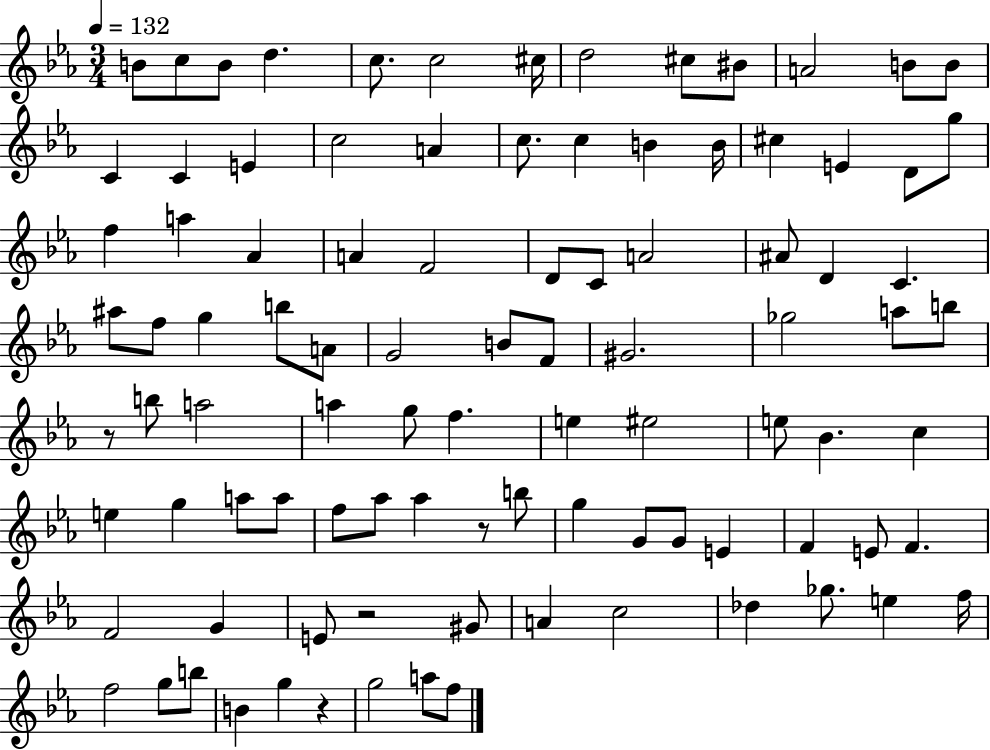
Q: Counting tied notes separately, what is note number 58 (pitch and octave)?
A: Bb4